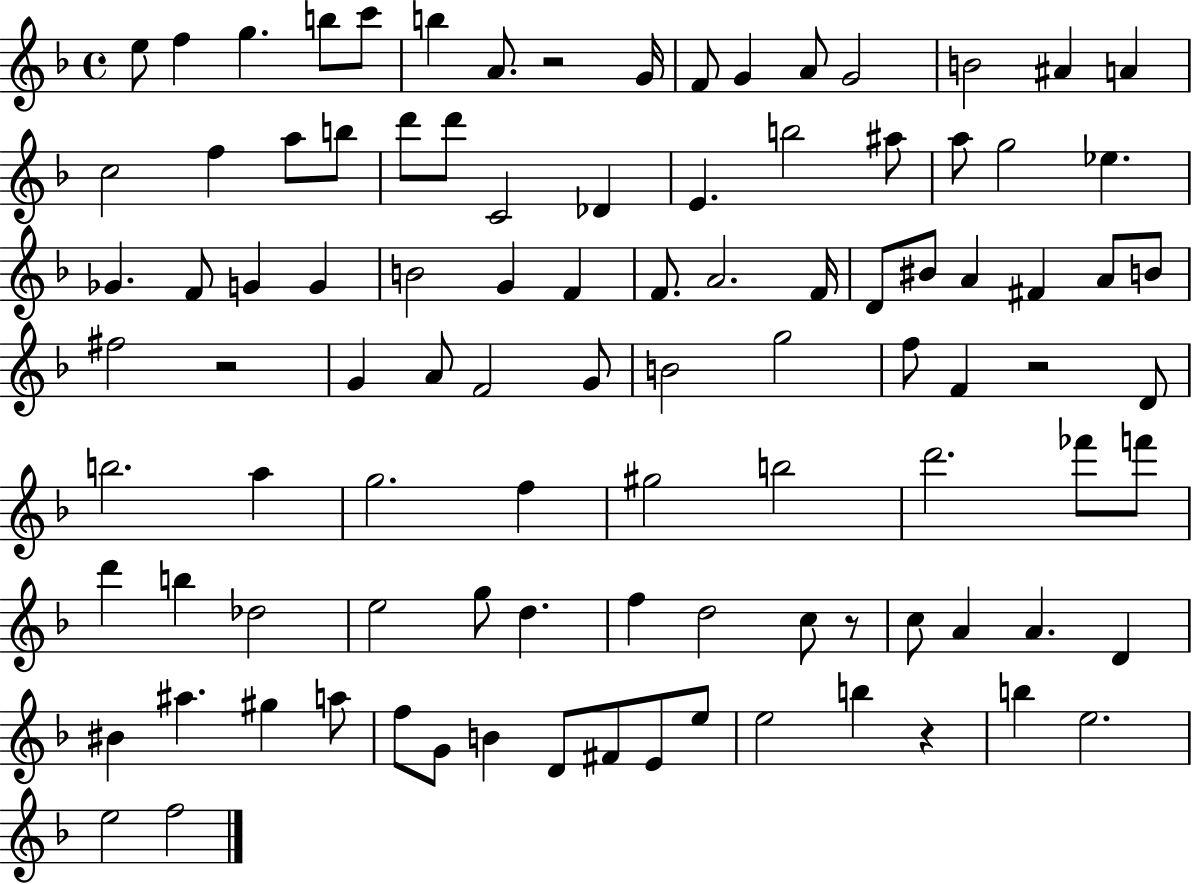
{
  \clef treble
  \time 4/4
  \defaultTimeSignature
  \key f \major
  e''8 f''4 g''4. b''8 c'''8 | b''4 a'8. r2 g'16 | f'8 g'4 a'8 g'2 | b'2 ais'4 a'4 | \break c''2 f''4 a''8 b''8 | d'''8 d'''8 c'2 des'4 | e'4. b''2 ais''8 | a''8 g''2 ees''4. | \break ges'4. f'8 g'4 g'4 | b'2 g'4 f'4 | f'8. a'2. f'16 | d'8 bis'8 a'4 fis'4 a'8 b'8 | \break fis''2 r2 | g'4 a'8 f'2 g'8 | b'2 g''2 | f''8 f'4 r2 d'8 | \break b''2. a''4 | g''2. f''4 | gis''2 b''2 | d'''2. fes'''8 f'''8 | \break d'''4 b''4 des''2 | e''2 g''8 d''4. | f''4 d''2 c''8 r8 | c''8 a'4 a'4. d'4 | \break bis'4 ais''4. gis''4 a''8 | f''8 g'8 b'4 d'8 fis'8 e'8 e''8 | e''2 b''4 r4 | b''4 e''2. | \break e''2 f''2 | \bar "|."
}